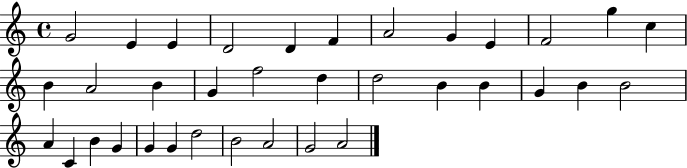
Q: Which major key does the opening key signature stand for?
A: C major